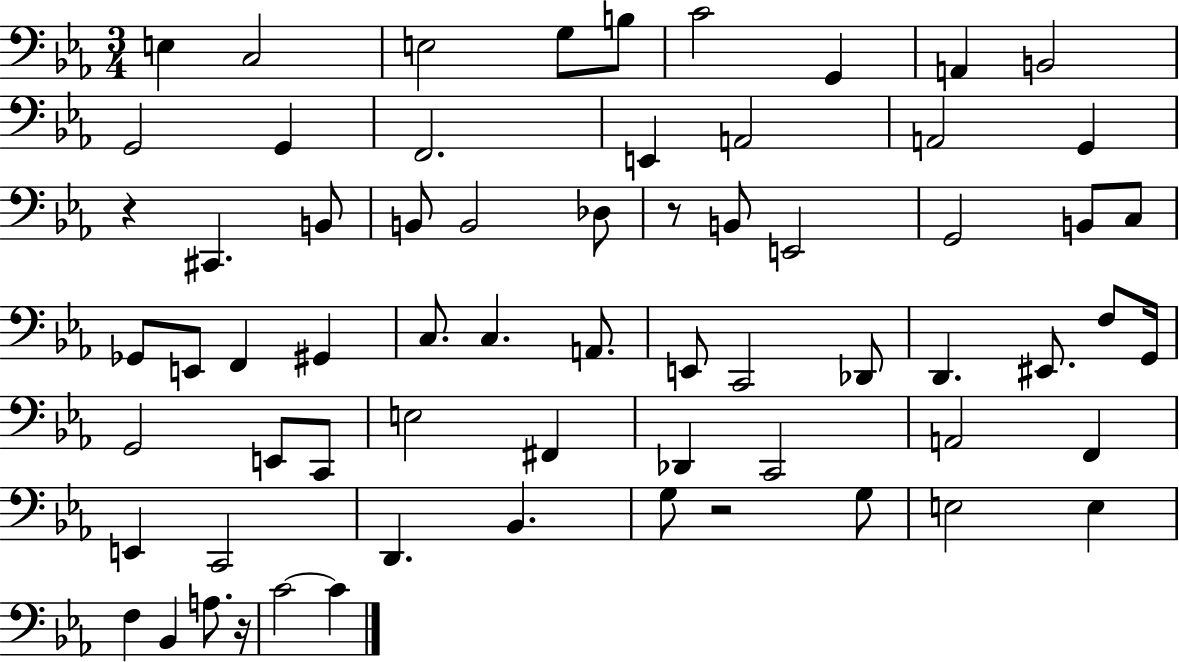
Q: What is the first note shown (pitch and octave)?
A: E3